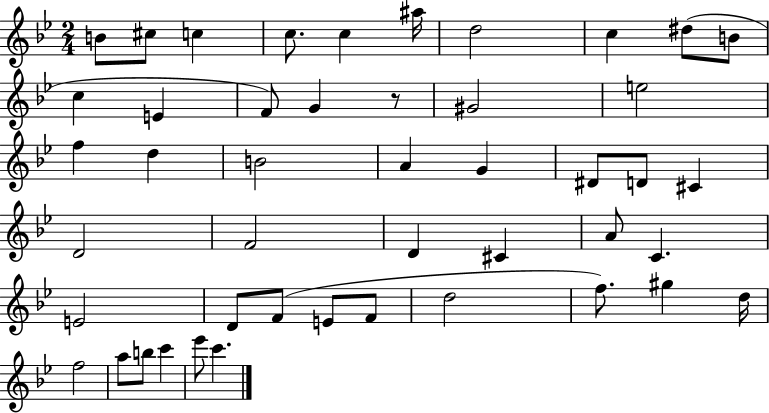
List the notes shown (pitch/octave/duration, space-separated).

B4/e C#5/e C5/q C5/e. C5/q A#5/s D5/h C5/q D#5/e B4/e C5/q E4/q F4/e G4/q R/e G#4/h E5/h F5/q D5/q B4/h A4/q G4/q D#4/e D4/e C#4/q D4/h F4/h D4/q C#4/q A4/e C4/q. E4/h D4/e F4/e E4/e F4/e D5/h F5/e. G#5/q D5/s F5/h A5/e B5/e C6/q Eb6/e C6/q.